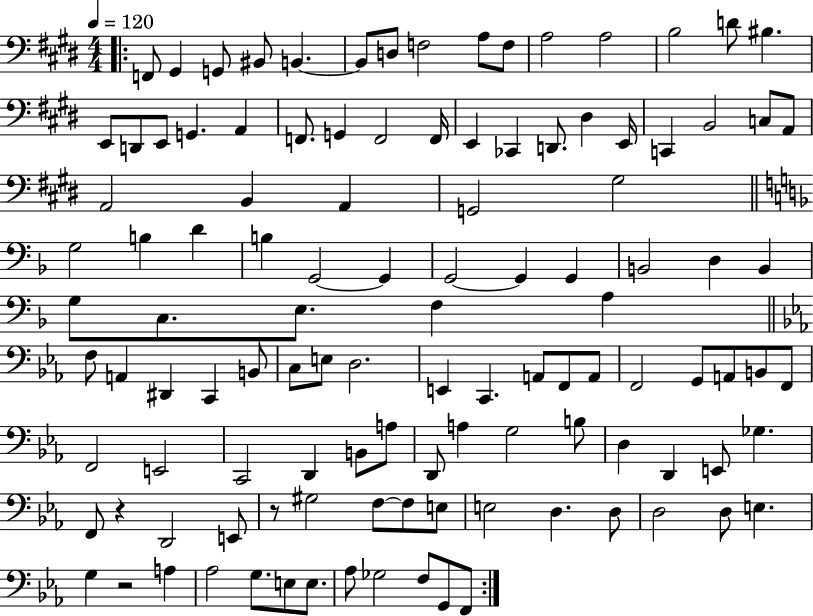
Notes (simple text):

F2/e G#2/q G2/e B#2/e B2/q. B2/e D3/e F3/h A3/e F3/e A3/h A3/h B3/h D4/e B#3/q. E2/e D2/e E2/e G2/q. A2/q F2/e. G2/q F2/h F2/s E2/q Cb2/q D2/e. D#3/q E2/s C2/q B2/h C3/e A2/e A2/h B2/q A2/q G2/h G#3/h G3/h B3/q D4/q B3/q G2/h G2/q G2/h G2/q G2/q B2/h D3/q B2/q G3/e C3/e. E3/e. F3/q A3/q F3/e A2/q D#2/q C2/q B2/e C3/e E3/e D3/h. E2/q C2/q. A2/e F2/e A2/e F2/h G2/e A2/e B2/e F2/e F2/h E2/h C2/h D2/q B2/e A3/e D2/e A3/q G3/h B3/e D3/q D2/q E2/e Gb3/q. F2/e R/q D2/h E2/e R/e G#3/h F3/e F3/e E3/e E3/h D3/q. D3/e D3/h D3/e E3/q. G3/q R/h A3/q Ab3/h G3/e. E3/e E3/e. Ab3/e Gb3/h F3/e G2/e F2/e